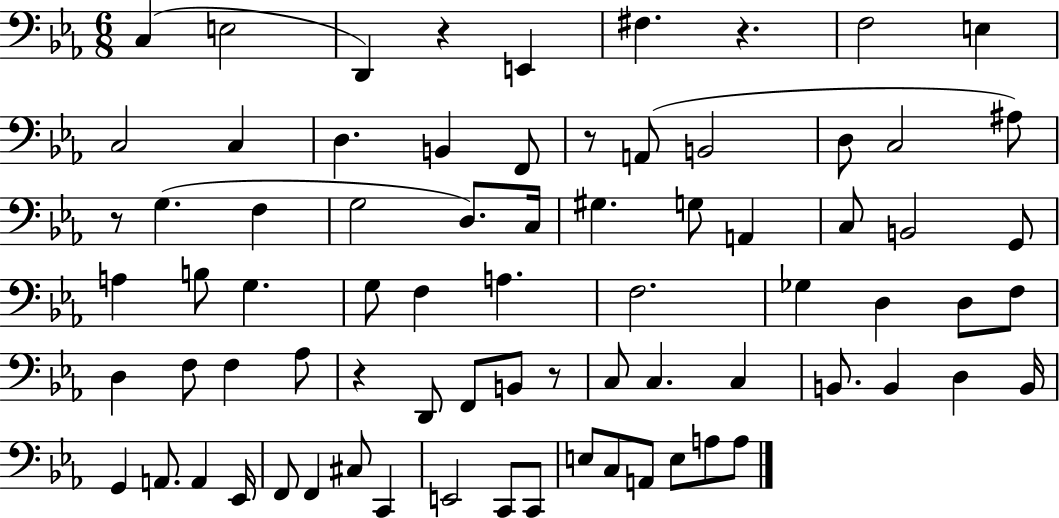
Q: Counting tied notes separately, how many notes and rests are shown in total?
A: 76